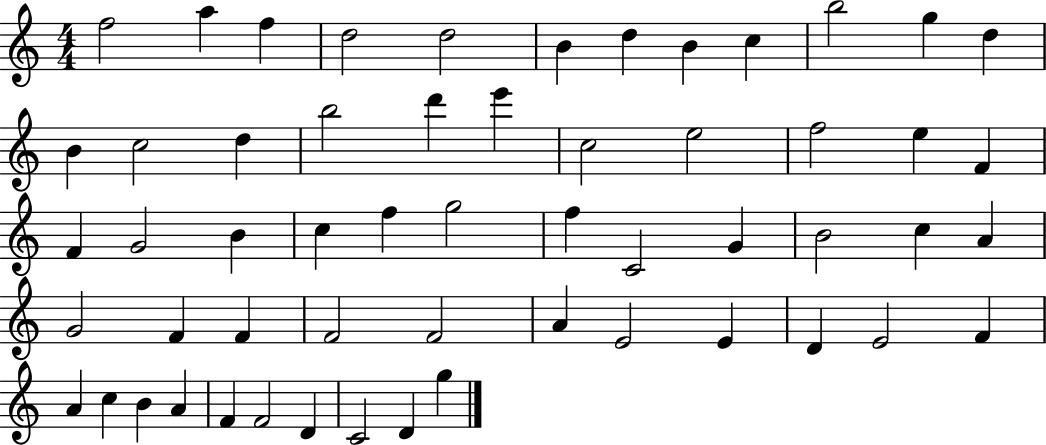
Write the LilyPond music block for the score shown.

{
  \clef treble
  \numericTimeSignature
  \time 4/4
  \key c \major
  f''2 a''4 f''4 | d''2 d''2 | b'4 d''4 b'4 c''4 | b''2 g''4 d''4 | \break b'4 c''2 d''4 | b''2 d'''4 e'''4 | c''2 e''2 | f''2 e''4 f'4 | \break f'4 g'2 b'4 | c''4 f''4 g''2 | f''4 c'2 g'4 | b'2 c''4 a'4 | \break g'2 f'4 f'4 | f'2 f'2 | a'4 e'2 e'4 | d'4 e'2 f'4 | \break a'4 c''4 b'4 a'4 | f'4 f'2 d'4 | c'2 d'4 g''4 | \bar "|."
}